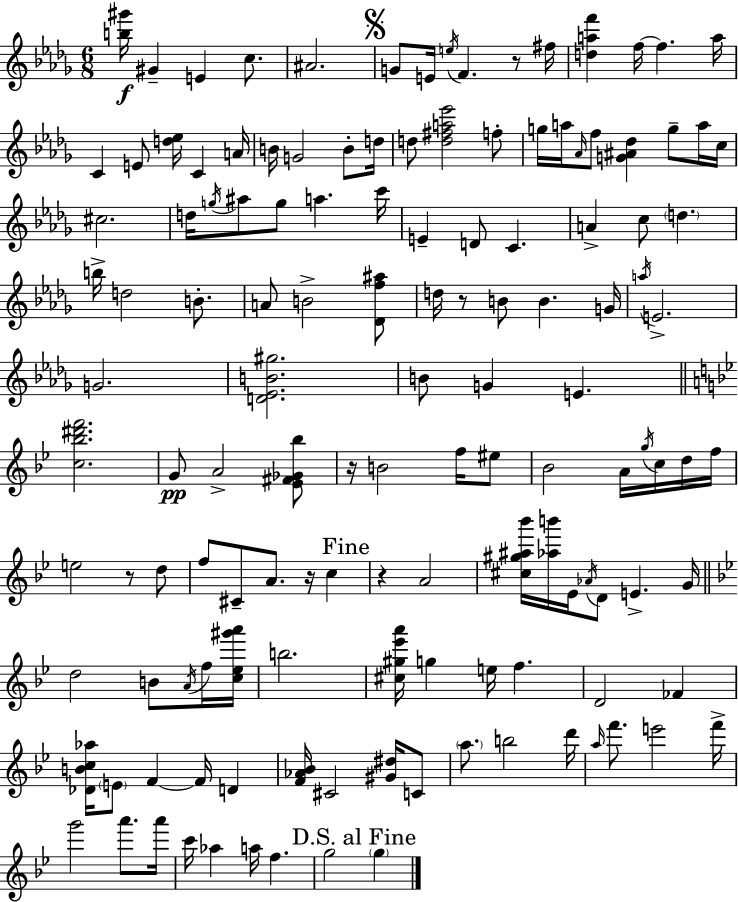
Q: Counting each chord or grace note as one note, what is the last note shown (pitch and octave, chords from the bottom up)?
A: G5